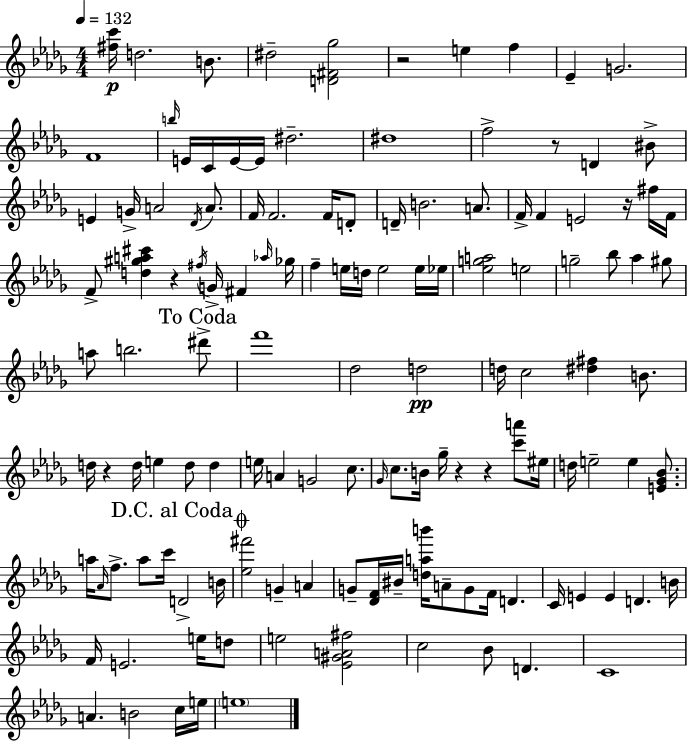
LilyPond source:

{
  \clef treble
  \numericTimeSignature
  \time 4/4
  \key bes \minor
  \tempo 4 = 132
  <fis'' c'''>16\p d''2. b'8. | dis''2-- <d' fis' ges''>2 | r2 e''4 f''4 | ees'4-- g'2. | \break f'1 | \grace { b''16 } e'16 c'16 e'16~ e'16 dis''2.-- | dis''1 | f''2-> r8 d'4 bis'8-> | \break e'4 g'16-> a'2 \acciaccatura { des'16 } a'8. | f'16 f'2. f'16 d'8-. | d'16-- b'2. a'8. | f'16-> f'4 e'2 r16 fis''16 f'16 | \break f'8-> <d'' gis'' a'' cis'''>4 r4 \acciaccatura { fis''16 } g'16-> fis'4 \grace { aes''16 } ges''16 | f''4-- e''16 d''16 e''2 e''16 ees''16 | <ees'' g'' a''>2 e''2 | g''2-- bes''8 aes''4 gis''8 | \break a''8 b''2. dis'''8-> | \once \override Score.RehearsalMark.break-visibility = #begin-of-line-invisible \once \override Score.RehearsalMark.self-alignment-X = #RIGHT \mark "To Coda" f'''1 | des''2 d''2\pp | d''16 c''2 <dis'' fis''>4 b'8. | \break d''16 r4 d''16 e''4 d''8 d''4 | e''16 a'4 g'2 c''8. | \grace { ges'16 } c''8. b'16 ges''16-- r4 r4 <c''' a'''>8 eis''16 | d''16 e''2-- e''4 <e' ges' bes'>8. | \break a''16 \grace { aes'16 } f''8.-> a''8 c'''16 d'2-> b'16 | \once \override Score.RehearsalMark.break-visibility = #begin-of-line-invisible \once \override Score.RehearsalMark.self-alignment-X = #RIGHT \mark "D.C. al Coda" <>^\markup { \musicglyph "scripts.coda" } <ees'' fis'''>2 g'4-- a'4 | g'8-- <des' f'>16 bis'16-- <d'' a'' b'''>16 a'8-- g'8 f'16 d'4. | c'16 e'4 e'4 d'4. b'16 | \break f'16 e'2. e''16 d''8 | e''2 <ees' gis' a' fis''>2 | c''2 bes'8 d'4. | c'1 | \break a'4. b'2 c''16 e''16 | \parenthesize e''1 | \bar "|."
}